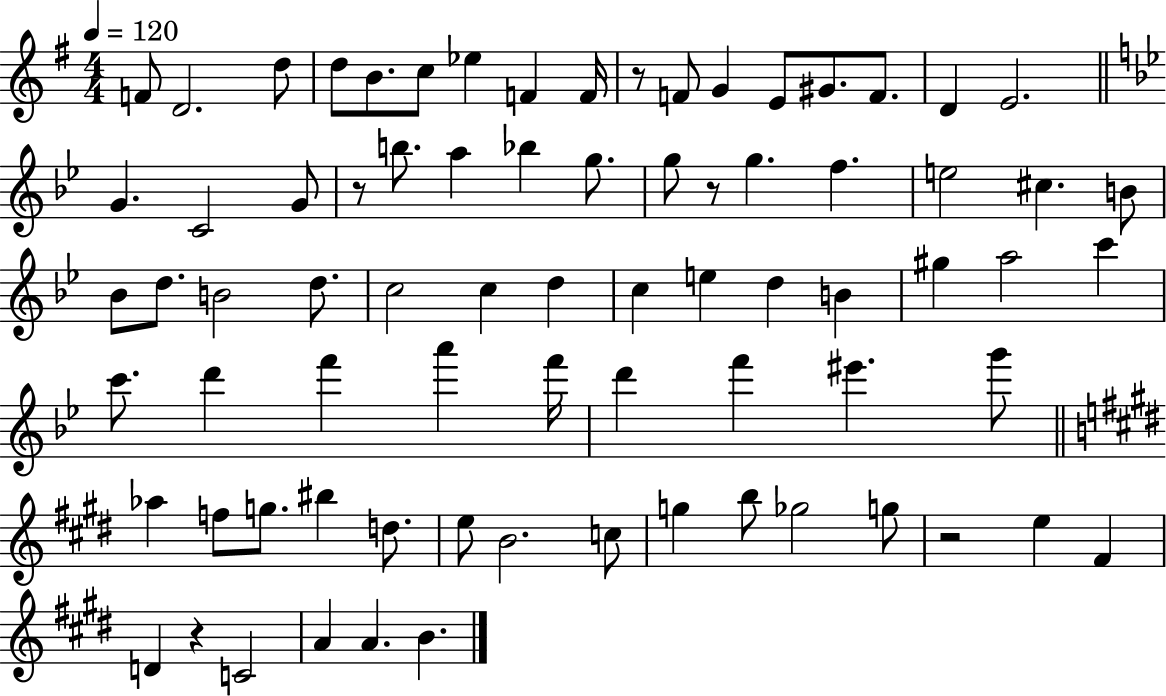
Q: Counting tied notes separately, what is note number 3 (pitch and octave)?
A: D5